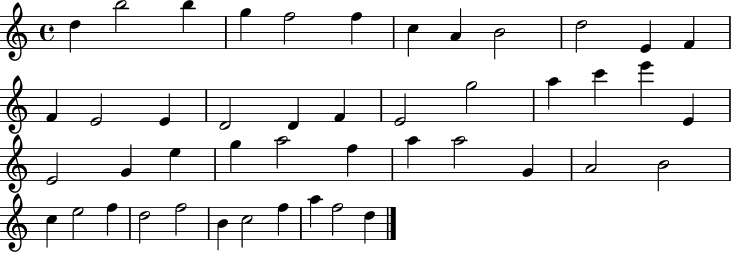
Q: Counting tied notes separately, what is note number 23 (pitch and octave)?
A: E6